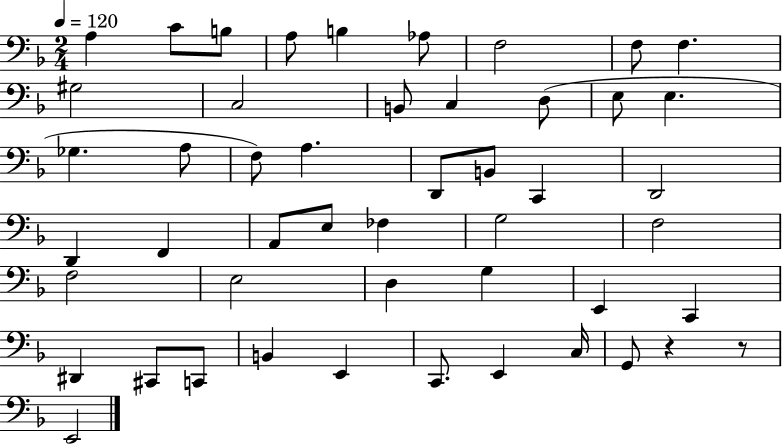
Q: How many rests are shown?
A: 2